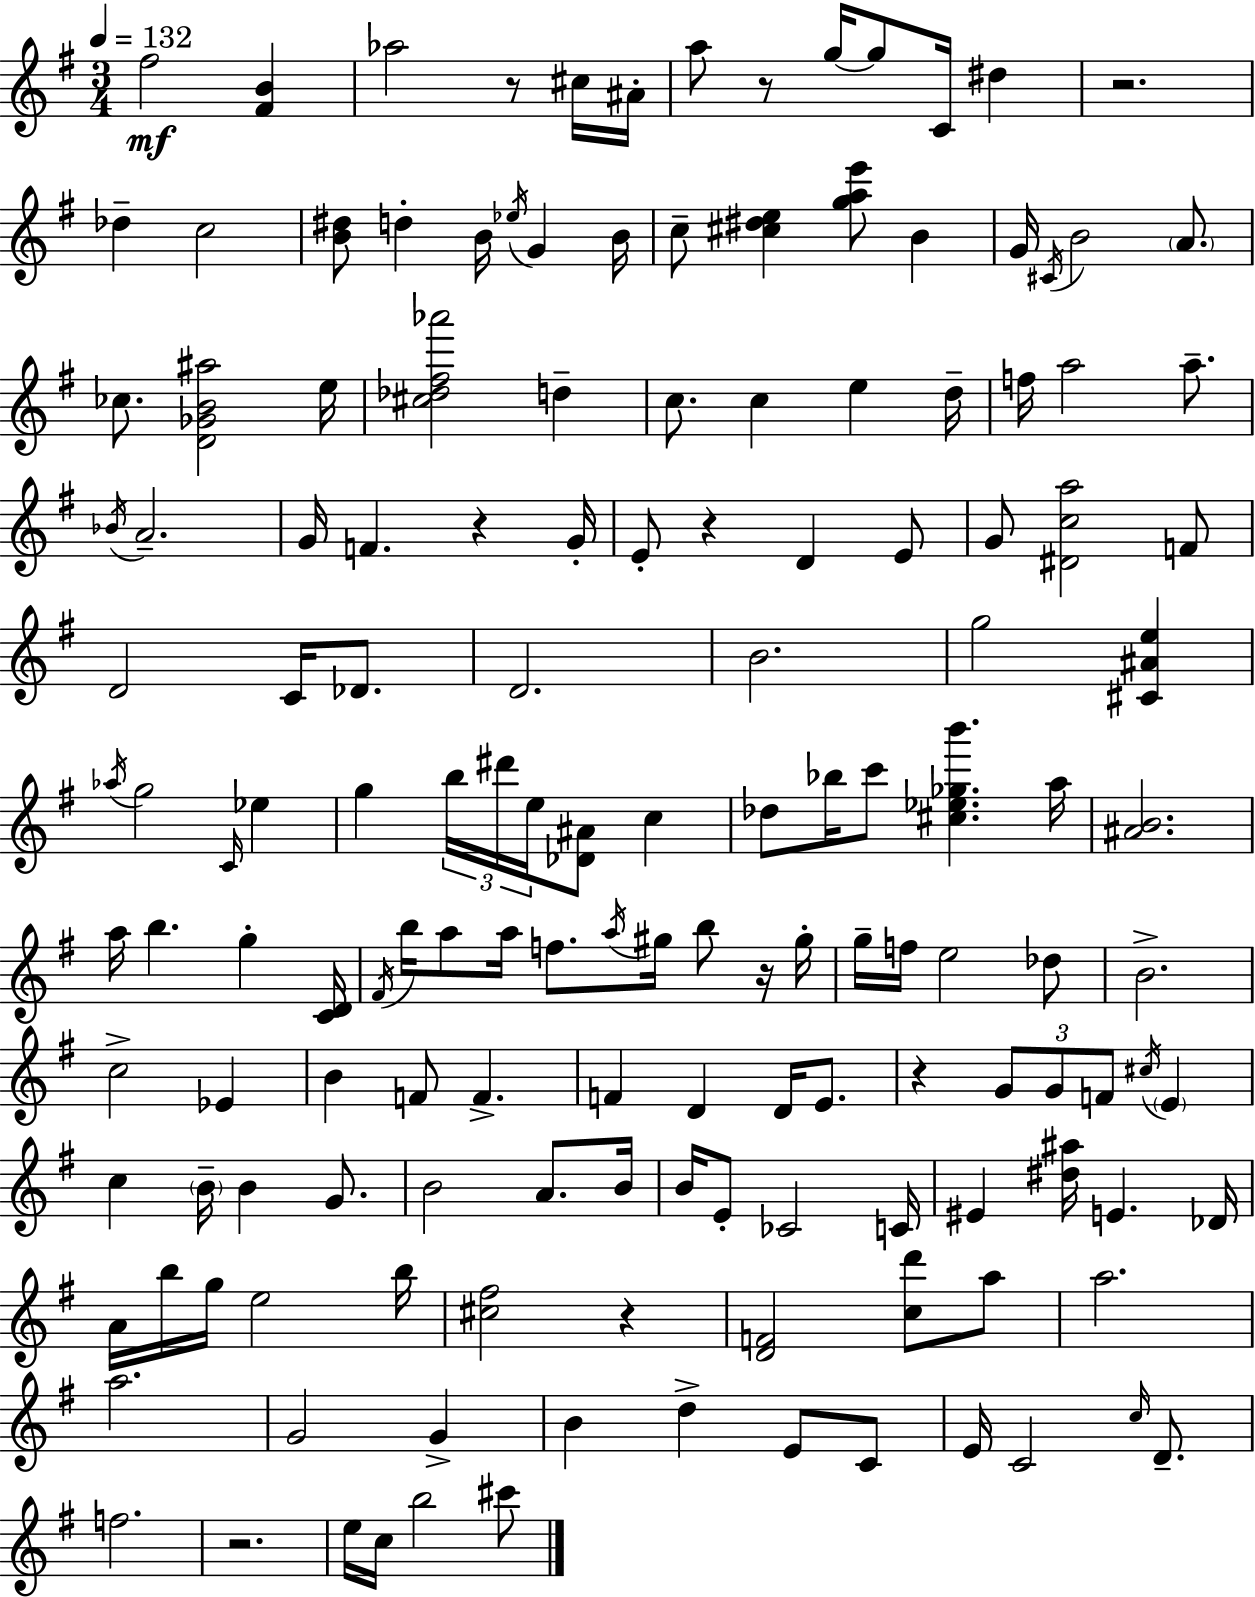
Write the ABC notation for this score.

X:1
T:
M:3/4
L:1/8
Q:1/4=132
K:G
!mf!f4 [FB]2 | _a4 z ^c/2 .^A/2 | a z g/2- g C/2 ^d2 | z6 |
!tenuto!_d2 c4 | [B^d] .=d2 B/2 {/_e/2} G2 B/2 | !tenuto!c [^c^de]2 [gae'] B2 | G/2 {/^C/2} B4 A3/2 |
_c3/2 [D_GB^a]4 e/2 | [^c_df_a']4 !tenuto!=d2 | c3/2 c2 e2 !tenuto!d/2 | =f/2 a4 !tenuto!a3/2 |
{/_B/2} !tenuto!A6 | G/2 =F3 z2 .G/2 | .E z2 D2 E | G [^Dca]4 =F |
D4 C/2 _D3/2 | D6 | B6 | g4 [^C^Ae]2 |
{/_a/2} g4 {C/2} _e2 | g2 (3b/2 ^d'/2 e/2 [_D^A] c2 | _d _b/2 c' [^c_e_g=b']3 a/2 | [^AB]6 |
a/2 b3 .g2 [CD]/2 | {/F/2} b/2 a a/2 =f3/2 {/a/2} ^g/2 b z/2 .^g/2 | !tenuto!g/2 =f/2 e4 _d | !accent!B6 |
!accent!c4 _E2 | B2 =F !accent!=F3 | =F2 D2 D/2 E3/2 | z2 (3G G =F {/^c/2} E2 |
c2 !tenuto!B/2 B2 G3/2 | B4 A3/2 B/2 | B/2 .E _C4 =C/2 | ^E2 [^d^a]/2 =E3 _D/2 |
A/2 b/2 g/2 e4 b/2 | [^cf]4 z2 | [D=F]4 [cd'] a | a6 |
a6 | G4 !accent!G2 | B2 !accent!d2 E C | E/2 C4 {c/2} !tenuto!D3/2 |
=f6 | z6 | e/2 c/2 b4 ^c' |]